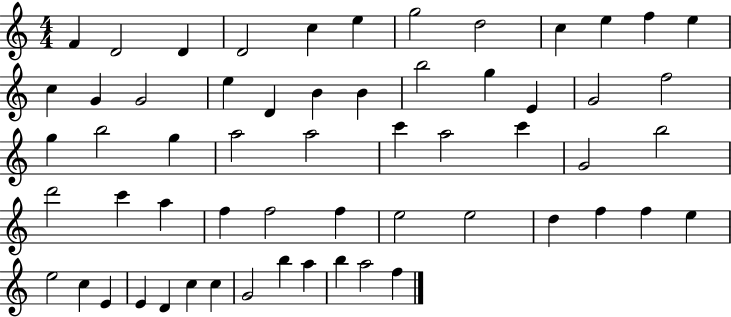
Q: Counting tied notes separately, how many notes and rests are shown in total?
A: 59